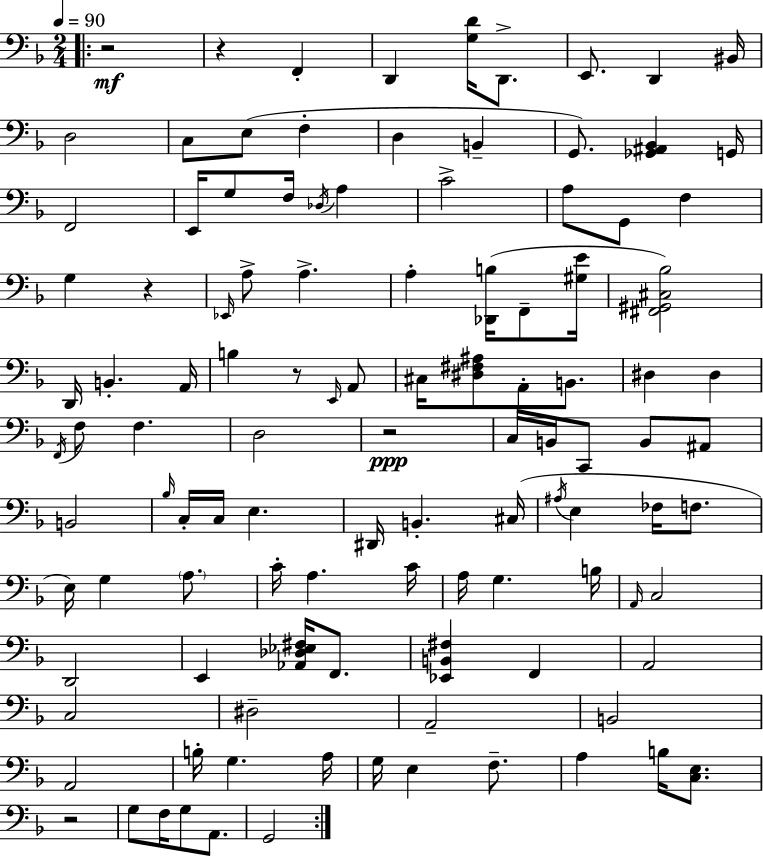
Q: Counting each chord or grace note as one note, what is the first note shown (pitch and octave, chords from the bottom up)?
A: F2